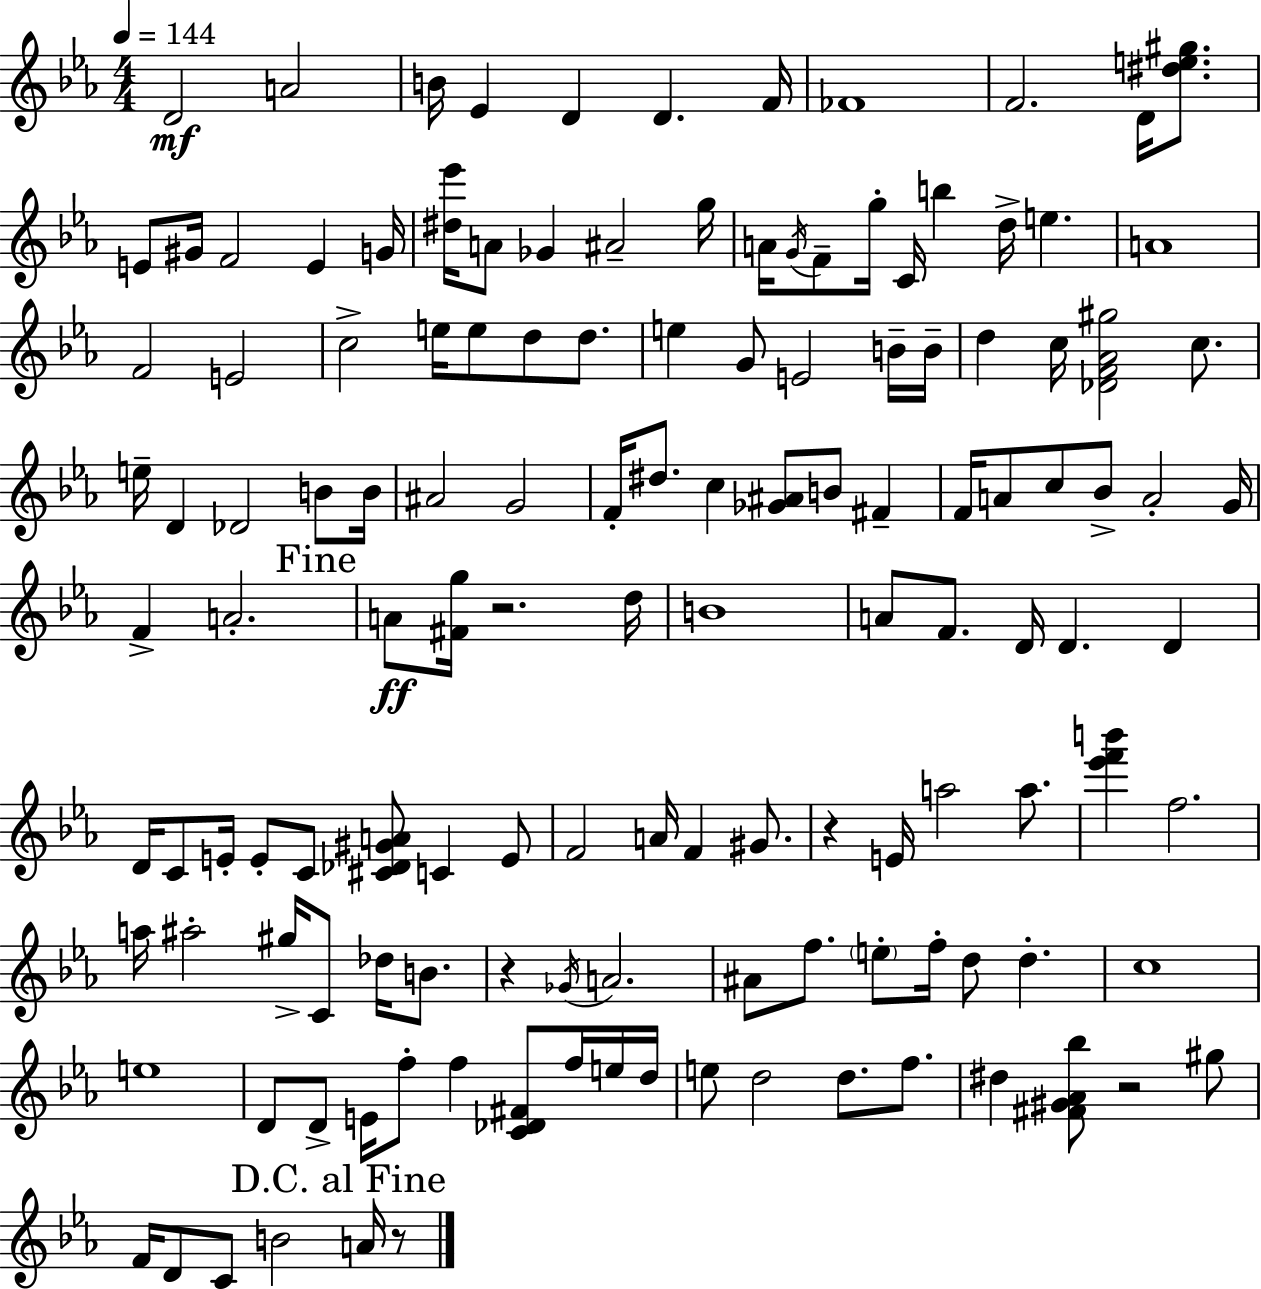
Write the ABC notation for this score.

X:1
T:
M:4/4
L:1/8
Q:1/4=144
K:Cm
!mf!D4 =A4 | =B/2 E2 D2 D3 F/2 | _F8 | F6 D/2 [^d=e^g]3/2 |
=E ^G/2 F4 =E2 =G/2 | [^de']/2 =A _G2 !tenuto!^A4 =g/2 | =A/2 {/G/2} !tenuto!F .g/2 C/2 =b2 !accent!d/2 =e3 | =A8 |
F4 =E4 | !accent!c4 =e/2 =e d d3/2 | =e2 G =E4 !tenuto!=B/2 !tenuto!=B/2 | d2 c/2 [_DFA^g]4 c3/2 |
!tenuto!=e/2 D2 _D4 =B =B/2 | ^A4 G4 | .F/2 ^d3/2 c2 [_G^A] =B !tenuto!^F2 | F/2 =A c !accent!B .=A4 G/2 |
!accent!F2 .=A6 "^Fine"| !ff!=A [^Fg]/2 z6 d/2 | =B8 | =A F3/2 D/2 D3 D2 |
D/2 C .=E/2 .=E C [^C_D^G=A] =C2 =E | F4 =A/2 F2 ^G3/2 | z2 =E/2 =a4 =a3/2 | [e'f'=b']2 f6 |
=a/2 .^a4 !accent!^g/2 C _d/2 =B3/2 | z2 {/_G/2} =A6 | ^A f3/2 .=e .f/2 d .d3 | c8 |
=e8 | D !accent!D =E/2 .f f2 [C_D^F] =f/2 =e/2 =d/2 | =e d4 d3/2 f3/2 | ^d2 [^F^GAb] z4 ^g |
F/2 D C =B4 =A/2 z "^D.C. al Fine"|]